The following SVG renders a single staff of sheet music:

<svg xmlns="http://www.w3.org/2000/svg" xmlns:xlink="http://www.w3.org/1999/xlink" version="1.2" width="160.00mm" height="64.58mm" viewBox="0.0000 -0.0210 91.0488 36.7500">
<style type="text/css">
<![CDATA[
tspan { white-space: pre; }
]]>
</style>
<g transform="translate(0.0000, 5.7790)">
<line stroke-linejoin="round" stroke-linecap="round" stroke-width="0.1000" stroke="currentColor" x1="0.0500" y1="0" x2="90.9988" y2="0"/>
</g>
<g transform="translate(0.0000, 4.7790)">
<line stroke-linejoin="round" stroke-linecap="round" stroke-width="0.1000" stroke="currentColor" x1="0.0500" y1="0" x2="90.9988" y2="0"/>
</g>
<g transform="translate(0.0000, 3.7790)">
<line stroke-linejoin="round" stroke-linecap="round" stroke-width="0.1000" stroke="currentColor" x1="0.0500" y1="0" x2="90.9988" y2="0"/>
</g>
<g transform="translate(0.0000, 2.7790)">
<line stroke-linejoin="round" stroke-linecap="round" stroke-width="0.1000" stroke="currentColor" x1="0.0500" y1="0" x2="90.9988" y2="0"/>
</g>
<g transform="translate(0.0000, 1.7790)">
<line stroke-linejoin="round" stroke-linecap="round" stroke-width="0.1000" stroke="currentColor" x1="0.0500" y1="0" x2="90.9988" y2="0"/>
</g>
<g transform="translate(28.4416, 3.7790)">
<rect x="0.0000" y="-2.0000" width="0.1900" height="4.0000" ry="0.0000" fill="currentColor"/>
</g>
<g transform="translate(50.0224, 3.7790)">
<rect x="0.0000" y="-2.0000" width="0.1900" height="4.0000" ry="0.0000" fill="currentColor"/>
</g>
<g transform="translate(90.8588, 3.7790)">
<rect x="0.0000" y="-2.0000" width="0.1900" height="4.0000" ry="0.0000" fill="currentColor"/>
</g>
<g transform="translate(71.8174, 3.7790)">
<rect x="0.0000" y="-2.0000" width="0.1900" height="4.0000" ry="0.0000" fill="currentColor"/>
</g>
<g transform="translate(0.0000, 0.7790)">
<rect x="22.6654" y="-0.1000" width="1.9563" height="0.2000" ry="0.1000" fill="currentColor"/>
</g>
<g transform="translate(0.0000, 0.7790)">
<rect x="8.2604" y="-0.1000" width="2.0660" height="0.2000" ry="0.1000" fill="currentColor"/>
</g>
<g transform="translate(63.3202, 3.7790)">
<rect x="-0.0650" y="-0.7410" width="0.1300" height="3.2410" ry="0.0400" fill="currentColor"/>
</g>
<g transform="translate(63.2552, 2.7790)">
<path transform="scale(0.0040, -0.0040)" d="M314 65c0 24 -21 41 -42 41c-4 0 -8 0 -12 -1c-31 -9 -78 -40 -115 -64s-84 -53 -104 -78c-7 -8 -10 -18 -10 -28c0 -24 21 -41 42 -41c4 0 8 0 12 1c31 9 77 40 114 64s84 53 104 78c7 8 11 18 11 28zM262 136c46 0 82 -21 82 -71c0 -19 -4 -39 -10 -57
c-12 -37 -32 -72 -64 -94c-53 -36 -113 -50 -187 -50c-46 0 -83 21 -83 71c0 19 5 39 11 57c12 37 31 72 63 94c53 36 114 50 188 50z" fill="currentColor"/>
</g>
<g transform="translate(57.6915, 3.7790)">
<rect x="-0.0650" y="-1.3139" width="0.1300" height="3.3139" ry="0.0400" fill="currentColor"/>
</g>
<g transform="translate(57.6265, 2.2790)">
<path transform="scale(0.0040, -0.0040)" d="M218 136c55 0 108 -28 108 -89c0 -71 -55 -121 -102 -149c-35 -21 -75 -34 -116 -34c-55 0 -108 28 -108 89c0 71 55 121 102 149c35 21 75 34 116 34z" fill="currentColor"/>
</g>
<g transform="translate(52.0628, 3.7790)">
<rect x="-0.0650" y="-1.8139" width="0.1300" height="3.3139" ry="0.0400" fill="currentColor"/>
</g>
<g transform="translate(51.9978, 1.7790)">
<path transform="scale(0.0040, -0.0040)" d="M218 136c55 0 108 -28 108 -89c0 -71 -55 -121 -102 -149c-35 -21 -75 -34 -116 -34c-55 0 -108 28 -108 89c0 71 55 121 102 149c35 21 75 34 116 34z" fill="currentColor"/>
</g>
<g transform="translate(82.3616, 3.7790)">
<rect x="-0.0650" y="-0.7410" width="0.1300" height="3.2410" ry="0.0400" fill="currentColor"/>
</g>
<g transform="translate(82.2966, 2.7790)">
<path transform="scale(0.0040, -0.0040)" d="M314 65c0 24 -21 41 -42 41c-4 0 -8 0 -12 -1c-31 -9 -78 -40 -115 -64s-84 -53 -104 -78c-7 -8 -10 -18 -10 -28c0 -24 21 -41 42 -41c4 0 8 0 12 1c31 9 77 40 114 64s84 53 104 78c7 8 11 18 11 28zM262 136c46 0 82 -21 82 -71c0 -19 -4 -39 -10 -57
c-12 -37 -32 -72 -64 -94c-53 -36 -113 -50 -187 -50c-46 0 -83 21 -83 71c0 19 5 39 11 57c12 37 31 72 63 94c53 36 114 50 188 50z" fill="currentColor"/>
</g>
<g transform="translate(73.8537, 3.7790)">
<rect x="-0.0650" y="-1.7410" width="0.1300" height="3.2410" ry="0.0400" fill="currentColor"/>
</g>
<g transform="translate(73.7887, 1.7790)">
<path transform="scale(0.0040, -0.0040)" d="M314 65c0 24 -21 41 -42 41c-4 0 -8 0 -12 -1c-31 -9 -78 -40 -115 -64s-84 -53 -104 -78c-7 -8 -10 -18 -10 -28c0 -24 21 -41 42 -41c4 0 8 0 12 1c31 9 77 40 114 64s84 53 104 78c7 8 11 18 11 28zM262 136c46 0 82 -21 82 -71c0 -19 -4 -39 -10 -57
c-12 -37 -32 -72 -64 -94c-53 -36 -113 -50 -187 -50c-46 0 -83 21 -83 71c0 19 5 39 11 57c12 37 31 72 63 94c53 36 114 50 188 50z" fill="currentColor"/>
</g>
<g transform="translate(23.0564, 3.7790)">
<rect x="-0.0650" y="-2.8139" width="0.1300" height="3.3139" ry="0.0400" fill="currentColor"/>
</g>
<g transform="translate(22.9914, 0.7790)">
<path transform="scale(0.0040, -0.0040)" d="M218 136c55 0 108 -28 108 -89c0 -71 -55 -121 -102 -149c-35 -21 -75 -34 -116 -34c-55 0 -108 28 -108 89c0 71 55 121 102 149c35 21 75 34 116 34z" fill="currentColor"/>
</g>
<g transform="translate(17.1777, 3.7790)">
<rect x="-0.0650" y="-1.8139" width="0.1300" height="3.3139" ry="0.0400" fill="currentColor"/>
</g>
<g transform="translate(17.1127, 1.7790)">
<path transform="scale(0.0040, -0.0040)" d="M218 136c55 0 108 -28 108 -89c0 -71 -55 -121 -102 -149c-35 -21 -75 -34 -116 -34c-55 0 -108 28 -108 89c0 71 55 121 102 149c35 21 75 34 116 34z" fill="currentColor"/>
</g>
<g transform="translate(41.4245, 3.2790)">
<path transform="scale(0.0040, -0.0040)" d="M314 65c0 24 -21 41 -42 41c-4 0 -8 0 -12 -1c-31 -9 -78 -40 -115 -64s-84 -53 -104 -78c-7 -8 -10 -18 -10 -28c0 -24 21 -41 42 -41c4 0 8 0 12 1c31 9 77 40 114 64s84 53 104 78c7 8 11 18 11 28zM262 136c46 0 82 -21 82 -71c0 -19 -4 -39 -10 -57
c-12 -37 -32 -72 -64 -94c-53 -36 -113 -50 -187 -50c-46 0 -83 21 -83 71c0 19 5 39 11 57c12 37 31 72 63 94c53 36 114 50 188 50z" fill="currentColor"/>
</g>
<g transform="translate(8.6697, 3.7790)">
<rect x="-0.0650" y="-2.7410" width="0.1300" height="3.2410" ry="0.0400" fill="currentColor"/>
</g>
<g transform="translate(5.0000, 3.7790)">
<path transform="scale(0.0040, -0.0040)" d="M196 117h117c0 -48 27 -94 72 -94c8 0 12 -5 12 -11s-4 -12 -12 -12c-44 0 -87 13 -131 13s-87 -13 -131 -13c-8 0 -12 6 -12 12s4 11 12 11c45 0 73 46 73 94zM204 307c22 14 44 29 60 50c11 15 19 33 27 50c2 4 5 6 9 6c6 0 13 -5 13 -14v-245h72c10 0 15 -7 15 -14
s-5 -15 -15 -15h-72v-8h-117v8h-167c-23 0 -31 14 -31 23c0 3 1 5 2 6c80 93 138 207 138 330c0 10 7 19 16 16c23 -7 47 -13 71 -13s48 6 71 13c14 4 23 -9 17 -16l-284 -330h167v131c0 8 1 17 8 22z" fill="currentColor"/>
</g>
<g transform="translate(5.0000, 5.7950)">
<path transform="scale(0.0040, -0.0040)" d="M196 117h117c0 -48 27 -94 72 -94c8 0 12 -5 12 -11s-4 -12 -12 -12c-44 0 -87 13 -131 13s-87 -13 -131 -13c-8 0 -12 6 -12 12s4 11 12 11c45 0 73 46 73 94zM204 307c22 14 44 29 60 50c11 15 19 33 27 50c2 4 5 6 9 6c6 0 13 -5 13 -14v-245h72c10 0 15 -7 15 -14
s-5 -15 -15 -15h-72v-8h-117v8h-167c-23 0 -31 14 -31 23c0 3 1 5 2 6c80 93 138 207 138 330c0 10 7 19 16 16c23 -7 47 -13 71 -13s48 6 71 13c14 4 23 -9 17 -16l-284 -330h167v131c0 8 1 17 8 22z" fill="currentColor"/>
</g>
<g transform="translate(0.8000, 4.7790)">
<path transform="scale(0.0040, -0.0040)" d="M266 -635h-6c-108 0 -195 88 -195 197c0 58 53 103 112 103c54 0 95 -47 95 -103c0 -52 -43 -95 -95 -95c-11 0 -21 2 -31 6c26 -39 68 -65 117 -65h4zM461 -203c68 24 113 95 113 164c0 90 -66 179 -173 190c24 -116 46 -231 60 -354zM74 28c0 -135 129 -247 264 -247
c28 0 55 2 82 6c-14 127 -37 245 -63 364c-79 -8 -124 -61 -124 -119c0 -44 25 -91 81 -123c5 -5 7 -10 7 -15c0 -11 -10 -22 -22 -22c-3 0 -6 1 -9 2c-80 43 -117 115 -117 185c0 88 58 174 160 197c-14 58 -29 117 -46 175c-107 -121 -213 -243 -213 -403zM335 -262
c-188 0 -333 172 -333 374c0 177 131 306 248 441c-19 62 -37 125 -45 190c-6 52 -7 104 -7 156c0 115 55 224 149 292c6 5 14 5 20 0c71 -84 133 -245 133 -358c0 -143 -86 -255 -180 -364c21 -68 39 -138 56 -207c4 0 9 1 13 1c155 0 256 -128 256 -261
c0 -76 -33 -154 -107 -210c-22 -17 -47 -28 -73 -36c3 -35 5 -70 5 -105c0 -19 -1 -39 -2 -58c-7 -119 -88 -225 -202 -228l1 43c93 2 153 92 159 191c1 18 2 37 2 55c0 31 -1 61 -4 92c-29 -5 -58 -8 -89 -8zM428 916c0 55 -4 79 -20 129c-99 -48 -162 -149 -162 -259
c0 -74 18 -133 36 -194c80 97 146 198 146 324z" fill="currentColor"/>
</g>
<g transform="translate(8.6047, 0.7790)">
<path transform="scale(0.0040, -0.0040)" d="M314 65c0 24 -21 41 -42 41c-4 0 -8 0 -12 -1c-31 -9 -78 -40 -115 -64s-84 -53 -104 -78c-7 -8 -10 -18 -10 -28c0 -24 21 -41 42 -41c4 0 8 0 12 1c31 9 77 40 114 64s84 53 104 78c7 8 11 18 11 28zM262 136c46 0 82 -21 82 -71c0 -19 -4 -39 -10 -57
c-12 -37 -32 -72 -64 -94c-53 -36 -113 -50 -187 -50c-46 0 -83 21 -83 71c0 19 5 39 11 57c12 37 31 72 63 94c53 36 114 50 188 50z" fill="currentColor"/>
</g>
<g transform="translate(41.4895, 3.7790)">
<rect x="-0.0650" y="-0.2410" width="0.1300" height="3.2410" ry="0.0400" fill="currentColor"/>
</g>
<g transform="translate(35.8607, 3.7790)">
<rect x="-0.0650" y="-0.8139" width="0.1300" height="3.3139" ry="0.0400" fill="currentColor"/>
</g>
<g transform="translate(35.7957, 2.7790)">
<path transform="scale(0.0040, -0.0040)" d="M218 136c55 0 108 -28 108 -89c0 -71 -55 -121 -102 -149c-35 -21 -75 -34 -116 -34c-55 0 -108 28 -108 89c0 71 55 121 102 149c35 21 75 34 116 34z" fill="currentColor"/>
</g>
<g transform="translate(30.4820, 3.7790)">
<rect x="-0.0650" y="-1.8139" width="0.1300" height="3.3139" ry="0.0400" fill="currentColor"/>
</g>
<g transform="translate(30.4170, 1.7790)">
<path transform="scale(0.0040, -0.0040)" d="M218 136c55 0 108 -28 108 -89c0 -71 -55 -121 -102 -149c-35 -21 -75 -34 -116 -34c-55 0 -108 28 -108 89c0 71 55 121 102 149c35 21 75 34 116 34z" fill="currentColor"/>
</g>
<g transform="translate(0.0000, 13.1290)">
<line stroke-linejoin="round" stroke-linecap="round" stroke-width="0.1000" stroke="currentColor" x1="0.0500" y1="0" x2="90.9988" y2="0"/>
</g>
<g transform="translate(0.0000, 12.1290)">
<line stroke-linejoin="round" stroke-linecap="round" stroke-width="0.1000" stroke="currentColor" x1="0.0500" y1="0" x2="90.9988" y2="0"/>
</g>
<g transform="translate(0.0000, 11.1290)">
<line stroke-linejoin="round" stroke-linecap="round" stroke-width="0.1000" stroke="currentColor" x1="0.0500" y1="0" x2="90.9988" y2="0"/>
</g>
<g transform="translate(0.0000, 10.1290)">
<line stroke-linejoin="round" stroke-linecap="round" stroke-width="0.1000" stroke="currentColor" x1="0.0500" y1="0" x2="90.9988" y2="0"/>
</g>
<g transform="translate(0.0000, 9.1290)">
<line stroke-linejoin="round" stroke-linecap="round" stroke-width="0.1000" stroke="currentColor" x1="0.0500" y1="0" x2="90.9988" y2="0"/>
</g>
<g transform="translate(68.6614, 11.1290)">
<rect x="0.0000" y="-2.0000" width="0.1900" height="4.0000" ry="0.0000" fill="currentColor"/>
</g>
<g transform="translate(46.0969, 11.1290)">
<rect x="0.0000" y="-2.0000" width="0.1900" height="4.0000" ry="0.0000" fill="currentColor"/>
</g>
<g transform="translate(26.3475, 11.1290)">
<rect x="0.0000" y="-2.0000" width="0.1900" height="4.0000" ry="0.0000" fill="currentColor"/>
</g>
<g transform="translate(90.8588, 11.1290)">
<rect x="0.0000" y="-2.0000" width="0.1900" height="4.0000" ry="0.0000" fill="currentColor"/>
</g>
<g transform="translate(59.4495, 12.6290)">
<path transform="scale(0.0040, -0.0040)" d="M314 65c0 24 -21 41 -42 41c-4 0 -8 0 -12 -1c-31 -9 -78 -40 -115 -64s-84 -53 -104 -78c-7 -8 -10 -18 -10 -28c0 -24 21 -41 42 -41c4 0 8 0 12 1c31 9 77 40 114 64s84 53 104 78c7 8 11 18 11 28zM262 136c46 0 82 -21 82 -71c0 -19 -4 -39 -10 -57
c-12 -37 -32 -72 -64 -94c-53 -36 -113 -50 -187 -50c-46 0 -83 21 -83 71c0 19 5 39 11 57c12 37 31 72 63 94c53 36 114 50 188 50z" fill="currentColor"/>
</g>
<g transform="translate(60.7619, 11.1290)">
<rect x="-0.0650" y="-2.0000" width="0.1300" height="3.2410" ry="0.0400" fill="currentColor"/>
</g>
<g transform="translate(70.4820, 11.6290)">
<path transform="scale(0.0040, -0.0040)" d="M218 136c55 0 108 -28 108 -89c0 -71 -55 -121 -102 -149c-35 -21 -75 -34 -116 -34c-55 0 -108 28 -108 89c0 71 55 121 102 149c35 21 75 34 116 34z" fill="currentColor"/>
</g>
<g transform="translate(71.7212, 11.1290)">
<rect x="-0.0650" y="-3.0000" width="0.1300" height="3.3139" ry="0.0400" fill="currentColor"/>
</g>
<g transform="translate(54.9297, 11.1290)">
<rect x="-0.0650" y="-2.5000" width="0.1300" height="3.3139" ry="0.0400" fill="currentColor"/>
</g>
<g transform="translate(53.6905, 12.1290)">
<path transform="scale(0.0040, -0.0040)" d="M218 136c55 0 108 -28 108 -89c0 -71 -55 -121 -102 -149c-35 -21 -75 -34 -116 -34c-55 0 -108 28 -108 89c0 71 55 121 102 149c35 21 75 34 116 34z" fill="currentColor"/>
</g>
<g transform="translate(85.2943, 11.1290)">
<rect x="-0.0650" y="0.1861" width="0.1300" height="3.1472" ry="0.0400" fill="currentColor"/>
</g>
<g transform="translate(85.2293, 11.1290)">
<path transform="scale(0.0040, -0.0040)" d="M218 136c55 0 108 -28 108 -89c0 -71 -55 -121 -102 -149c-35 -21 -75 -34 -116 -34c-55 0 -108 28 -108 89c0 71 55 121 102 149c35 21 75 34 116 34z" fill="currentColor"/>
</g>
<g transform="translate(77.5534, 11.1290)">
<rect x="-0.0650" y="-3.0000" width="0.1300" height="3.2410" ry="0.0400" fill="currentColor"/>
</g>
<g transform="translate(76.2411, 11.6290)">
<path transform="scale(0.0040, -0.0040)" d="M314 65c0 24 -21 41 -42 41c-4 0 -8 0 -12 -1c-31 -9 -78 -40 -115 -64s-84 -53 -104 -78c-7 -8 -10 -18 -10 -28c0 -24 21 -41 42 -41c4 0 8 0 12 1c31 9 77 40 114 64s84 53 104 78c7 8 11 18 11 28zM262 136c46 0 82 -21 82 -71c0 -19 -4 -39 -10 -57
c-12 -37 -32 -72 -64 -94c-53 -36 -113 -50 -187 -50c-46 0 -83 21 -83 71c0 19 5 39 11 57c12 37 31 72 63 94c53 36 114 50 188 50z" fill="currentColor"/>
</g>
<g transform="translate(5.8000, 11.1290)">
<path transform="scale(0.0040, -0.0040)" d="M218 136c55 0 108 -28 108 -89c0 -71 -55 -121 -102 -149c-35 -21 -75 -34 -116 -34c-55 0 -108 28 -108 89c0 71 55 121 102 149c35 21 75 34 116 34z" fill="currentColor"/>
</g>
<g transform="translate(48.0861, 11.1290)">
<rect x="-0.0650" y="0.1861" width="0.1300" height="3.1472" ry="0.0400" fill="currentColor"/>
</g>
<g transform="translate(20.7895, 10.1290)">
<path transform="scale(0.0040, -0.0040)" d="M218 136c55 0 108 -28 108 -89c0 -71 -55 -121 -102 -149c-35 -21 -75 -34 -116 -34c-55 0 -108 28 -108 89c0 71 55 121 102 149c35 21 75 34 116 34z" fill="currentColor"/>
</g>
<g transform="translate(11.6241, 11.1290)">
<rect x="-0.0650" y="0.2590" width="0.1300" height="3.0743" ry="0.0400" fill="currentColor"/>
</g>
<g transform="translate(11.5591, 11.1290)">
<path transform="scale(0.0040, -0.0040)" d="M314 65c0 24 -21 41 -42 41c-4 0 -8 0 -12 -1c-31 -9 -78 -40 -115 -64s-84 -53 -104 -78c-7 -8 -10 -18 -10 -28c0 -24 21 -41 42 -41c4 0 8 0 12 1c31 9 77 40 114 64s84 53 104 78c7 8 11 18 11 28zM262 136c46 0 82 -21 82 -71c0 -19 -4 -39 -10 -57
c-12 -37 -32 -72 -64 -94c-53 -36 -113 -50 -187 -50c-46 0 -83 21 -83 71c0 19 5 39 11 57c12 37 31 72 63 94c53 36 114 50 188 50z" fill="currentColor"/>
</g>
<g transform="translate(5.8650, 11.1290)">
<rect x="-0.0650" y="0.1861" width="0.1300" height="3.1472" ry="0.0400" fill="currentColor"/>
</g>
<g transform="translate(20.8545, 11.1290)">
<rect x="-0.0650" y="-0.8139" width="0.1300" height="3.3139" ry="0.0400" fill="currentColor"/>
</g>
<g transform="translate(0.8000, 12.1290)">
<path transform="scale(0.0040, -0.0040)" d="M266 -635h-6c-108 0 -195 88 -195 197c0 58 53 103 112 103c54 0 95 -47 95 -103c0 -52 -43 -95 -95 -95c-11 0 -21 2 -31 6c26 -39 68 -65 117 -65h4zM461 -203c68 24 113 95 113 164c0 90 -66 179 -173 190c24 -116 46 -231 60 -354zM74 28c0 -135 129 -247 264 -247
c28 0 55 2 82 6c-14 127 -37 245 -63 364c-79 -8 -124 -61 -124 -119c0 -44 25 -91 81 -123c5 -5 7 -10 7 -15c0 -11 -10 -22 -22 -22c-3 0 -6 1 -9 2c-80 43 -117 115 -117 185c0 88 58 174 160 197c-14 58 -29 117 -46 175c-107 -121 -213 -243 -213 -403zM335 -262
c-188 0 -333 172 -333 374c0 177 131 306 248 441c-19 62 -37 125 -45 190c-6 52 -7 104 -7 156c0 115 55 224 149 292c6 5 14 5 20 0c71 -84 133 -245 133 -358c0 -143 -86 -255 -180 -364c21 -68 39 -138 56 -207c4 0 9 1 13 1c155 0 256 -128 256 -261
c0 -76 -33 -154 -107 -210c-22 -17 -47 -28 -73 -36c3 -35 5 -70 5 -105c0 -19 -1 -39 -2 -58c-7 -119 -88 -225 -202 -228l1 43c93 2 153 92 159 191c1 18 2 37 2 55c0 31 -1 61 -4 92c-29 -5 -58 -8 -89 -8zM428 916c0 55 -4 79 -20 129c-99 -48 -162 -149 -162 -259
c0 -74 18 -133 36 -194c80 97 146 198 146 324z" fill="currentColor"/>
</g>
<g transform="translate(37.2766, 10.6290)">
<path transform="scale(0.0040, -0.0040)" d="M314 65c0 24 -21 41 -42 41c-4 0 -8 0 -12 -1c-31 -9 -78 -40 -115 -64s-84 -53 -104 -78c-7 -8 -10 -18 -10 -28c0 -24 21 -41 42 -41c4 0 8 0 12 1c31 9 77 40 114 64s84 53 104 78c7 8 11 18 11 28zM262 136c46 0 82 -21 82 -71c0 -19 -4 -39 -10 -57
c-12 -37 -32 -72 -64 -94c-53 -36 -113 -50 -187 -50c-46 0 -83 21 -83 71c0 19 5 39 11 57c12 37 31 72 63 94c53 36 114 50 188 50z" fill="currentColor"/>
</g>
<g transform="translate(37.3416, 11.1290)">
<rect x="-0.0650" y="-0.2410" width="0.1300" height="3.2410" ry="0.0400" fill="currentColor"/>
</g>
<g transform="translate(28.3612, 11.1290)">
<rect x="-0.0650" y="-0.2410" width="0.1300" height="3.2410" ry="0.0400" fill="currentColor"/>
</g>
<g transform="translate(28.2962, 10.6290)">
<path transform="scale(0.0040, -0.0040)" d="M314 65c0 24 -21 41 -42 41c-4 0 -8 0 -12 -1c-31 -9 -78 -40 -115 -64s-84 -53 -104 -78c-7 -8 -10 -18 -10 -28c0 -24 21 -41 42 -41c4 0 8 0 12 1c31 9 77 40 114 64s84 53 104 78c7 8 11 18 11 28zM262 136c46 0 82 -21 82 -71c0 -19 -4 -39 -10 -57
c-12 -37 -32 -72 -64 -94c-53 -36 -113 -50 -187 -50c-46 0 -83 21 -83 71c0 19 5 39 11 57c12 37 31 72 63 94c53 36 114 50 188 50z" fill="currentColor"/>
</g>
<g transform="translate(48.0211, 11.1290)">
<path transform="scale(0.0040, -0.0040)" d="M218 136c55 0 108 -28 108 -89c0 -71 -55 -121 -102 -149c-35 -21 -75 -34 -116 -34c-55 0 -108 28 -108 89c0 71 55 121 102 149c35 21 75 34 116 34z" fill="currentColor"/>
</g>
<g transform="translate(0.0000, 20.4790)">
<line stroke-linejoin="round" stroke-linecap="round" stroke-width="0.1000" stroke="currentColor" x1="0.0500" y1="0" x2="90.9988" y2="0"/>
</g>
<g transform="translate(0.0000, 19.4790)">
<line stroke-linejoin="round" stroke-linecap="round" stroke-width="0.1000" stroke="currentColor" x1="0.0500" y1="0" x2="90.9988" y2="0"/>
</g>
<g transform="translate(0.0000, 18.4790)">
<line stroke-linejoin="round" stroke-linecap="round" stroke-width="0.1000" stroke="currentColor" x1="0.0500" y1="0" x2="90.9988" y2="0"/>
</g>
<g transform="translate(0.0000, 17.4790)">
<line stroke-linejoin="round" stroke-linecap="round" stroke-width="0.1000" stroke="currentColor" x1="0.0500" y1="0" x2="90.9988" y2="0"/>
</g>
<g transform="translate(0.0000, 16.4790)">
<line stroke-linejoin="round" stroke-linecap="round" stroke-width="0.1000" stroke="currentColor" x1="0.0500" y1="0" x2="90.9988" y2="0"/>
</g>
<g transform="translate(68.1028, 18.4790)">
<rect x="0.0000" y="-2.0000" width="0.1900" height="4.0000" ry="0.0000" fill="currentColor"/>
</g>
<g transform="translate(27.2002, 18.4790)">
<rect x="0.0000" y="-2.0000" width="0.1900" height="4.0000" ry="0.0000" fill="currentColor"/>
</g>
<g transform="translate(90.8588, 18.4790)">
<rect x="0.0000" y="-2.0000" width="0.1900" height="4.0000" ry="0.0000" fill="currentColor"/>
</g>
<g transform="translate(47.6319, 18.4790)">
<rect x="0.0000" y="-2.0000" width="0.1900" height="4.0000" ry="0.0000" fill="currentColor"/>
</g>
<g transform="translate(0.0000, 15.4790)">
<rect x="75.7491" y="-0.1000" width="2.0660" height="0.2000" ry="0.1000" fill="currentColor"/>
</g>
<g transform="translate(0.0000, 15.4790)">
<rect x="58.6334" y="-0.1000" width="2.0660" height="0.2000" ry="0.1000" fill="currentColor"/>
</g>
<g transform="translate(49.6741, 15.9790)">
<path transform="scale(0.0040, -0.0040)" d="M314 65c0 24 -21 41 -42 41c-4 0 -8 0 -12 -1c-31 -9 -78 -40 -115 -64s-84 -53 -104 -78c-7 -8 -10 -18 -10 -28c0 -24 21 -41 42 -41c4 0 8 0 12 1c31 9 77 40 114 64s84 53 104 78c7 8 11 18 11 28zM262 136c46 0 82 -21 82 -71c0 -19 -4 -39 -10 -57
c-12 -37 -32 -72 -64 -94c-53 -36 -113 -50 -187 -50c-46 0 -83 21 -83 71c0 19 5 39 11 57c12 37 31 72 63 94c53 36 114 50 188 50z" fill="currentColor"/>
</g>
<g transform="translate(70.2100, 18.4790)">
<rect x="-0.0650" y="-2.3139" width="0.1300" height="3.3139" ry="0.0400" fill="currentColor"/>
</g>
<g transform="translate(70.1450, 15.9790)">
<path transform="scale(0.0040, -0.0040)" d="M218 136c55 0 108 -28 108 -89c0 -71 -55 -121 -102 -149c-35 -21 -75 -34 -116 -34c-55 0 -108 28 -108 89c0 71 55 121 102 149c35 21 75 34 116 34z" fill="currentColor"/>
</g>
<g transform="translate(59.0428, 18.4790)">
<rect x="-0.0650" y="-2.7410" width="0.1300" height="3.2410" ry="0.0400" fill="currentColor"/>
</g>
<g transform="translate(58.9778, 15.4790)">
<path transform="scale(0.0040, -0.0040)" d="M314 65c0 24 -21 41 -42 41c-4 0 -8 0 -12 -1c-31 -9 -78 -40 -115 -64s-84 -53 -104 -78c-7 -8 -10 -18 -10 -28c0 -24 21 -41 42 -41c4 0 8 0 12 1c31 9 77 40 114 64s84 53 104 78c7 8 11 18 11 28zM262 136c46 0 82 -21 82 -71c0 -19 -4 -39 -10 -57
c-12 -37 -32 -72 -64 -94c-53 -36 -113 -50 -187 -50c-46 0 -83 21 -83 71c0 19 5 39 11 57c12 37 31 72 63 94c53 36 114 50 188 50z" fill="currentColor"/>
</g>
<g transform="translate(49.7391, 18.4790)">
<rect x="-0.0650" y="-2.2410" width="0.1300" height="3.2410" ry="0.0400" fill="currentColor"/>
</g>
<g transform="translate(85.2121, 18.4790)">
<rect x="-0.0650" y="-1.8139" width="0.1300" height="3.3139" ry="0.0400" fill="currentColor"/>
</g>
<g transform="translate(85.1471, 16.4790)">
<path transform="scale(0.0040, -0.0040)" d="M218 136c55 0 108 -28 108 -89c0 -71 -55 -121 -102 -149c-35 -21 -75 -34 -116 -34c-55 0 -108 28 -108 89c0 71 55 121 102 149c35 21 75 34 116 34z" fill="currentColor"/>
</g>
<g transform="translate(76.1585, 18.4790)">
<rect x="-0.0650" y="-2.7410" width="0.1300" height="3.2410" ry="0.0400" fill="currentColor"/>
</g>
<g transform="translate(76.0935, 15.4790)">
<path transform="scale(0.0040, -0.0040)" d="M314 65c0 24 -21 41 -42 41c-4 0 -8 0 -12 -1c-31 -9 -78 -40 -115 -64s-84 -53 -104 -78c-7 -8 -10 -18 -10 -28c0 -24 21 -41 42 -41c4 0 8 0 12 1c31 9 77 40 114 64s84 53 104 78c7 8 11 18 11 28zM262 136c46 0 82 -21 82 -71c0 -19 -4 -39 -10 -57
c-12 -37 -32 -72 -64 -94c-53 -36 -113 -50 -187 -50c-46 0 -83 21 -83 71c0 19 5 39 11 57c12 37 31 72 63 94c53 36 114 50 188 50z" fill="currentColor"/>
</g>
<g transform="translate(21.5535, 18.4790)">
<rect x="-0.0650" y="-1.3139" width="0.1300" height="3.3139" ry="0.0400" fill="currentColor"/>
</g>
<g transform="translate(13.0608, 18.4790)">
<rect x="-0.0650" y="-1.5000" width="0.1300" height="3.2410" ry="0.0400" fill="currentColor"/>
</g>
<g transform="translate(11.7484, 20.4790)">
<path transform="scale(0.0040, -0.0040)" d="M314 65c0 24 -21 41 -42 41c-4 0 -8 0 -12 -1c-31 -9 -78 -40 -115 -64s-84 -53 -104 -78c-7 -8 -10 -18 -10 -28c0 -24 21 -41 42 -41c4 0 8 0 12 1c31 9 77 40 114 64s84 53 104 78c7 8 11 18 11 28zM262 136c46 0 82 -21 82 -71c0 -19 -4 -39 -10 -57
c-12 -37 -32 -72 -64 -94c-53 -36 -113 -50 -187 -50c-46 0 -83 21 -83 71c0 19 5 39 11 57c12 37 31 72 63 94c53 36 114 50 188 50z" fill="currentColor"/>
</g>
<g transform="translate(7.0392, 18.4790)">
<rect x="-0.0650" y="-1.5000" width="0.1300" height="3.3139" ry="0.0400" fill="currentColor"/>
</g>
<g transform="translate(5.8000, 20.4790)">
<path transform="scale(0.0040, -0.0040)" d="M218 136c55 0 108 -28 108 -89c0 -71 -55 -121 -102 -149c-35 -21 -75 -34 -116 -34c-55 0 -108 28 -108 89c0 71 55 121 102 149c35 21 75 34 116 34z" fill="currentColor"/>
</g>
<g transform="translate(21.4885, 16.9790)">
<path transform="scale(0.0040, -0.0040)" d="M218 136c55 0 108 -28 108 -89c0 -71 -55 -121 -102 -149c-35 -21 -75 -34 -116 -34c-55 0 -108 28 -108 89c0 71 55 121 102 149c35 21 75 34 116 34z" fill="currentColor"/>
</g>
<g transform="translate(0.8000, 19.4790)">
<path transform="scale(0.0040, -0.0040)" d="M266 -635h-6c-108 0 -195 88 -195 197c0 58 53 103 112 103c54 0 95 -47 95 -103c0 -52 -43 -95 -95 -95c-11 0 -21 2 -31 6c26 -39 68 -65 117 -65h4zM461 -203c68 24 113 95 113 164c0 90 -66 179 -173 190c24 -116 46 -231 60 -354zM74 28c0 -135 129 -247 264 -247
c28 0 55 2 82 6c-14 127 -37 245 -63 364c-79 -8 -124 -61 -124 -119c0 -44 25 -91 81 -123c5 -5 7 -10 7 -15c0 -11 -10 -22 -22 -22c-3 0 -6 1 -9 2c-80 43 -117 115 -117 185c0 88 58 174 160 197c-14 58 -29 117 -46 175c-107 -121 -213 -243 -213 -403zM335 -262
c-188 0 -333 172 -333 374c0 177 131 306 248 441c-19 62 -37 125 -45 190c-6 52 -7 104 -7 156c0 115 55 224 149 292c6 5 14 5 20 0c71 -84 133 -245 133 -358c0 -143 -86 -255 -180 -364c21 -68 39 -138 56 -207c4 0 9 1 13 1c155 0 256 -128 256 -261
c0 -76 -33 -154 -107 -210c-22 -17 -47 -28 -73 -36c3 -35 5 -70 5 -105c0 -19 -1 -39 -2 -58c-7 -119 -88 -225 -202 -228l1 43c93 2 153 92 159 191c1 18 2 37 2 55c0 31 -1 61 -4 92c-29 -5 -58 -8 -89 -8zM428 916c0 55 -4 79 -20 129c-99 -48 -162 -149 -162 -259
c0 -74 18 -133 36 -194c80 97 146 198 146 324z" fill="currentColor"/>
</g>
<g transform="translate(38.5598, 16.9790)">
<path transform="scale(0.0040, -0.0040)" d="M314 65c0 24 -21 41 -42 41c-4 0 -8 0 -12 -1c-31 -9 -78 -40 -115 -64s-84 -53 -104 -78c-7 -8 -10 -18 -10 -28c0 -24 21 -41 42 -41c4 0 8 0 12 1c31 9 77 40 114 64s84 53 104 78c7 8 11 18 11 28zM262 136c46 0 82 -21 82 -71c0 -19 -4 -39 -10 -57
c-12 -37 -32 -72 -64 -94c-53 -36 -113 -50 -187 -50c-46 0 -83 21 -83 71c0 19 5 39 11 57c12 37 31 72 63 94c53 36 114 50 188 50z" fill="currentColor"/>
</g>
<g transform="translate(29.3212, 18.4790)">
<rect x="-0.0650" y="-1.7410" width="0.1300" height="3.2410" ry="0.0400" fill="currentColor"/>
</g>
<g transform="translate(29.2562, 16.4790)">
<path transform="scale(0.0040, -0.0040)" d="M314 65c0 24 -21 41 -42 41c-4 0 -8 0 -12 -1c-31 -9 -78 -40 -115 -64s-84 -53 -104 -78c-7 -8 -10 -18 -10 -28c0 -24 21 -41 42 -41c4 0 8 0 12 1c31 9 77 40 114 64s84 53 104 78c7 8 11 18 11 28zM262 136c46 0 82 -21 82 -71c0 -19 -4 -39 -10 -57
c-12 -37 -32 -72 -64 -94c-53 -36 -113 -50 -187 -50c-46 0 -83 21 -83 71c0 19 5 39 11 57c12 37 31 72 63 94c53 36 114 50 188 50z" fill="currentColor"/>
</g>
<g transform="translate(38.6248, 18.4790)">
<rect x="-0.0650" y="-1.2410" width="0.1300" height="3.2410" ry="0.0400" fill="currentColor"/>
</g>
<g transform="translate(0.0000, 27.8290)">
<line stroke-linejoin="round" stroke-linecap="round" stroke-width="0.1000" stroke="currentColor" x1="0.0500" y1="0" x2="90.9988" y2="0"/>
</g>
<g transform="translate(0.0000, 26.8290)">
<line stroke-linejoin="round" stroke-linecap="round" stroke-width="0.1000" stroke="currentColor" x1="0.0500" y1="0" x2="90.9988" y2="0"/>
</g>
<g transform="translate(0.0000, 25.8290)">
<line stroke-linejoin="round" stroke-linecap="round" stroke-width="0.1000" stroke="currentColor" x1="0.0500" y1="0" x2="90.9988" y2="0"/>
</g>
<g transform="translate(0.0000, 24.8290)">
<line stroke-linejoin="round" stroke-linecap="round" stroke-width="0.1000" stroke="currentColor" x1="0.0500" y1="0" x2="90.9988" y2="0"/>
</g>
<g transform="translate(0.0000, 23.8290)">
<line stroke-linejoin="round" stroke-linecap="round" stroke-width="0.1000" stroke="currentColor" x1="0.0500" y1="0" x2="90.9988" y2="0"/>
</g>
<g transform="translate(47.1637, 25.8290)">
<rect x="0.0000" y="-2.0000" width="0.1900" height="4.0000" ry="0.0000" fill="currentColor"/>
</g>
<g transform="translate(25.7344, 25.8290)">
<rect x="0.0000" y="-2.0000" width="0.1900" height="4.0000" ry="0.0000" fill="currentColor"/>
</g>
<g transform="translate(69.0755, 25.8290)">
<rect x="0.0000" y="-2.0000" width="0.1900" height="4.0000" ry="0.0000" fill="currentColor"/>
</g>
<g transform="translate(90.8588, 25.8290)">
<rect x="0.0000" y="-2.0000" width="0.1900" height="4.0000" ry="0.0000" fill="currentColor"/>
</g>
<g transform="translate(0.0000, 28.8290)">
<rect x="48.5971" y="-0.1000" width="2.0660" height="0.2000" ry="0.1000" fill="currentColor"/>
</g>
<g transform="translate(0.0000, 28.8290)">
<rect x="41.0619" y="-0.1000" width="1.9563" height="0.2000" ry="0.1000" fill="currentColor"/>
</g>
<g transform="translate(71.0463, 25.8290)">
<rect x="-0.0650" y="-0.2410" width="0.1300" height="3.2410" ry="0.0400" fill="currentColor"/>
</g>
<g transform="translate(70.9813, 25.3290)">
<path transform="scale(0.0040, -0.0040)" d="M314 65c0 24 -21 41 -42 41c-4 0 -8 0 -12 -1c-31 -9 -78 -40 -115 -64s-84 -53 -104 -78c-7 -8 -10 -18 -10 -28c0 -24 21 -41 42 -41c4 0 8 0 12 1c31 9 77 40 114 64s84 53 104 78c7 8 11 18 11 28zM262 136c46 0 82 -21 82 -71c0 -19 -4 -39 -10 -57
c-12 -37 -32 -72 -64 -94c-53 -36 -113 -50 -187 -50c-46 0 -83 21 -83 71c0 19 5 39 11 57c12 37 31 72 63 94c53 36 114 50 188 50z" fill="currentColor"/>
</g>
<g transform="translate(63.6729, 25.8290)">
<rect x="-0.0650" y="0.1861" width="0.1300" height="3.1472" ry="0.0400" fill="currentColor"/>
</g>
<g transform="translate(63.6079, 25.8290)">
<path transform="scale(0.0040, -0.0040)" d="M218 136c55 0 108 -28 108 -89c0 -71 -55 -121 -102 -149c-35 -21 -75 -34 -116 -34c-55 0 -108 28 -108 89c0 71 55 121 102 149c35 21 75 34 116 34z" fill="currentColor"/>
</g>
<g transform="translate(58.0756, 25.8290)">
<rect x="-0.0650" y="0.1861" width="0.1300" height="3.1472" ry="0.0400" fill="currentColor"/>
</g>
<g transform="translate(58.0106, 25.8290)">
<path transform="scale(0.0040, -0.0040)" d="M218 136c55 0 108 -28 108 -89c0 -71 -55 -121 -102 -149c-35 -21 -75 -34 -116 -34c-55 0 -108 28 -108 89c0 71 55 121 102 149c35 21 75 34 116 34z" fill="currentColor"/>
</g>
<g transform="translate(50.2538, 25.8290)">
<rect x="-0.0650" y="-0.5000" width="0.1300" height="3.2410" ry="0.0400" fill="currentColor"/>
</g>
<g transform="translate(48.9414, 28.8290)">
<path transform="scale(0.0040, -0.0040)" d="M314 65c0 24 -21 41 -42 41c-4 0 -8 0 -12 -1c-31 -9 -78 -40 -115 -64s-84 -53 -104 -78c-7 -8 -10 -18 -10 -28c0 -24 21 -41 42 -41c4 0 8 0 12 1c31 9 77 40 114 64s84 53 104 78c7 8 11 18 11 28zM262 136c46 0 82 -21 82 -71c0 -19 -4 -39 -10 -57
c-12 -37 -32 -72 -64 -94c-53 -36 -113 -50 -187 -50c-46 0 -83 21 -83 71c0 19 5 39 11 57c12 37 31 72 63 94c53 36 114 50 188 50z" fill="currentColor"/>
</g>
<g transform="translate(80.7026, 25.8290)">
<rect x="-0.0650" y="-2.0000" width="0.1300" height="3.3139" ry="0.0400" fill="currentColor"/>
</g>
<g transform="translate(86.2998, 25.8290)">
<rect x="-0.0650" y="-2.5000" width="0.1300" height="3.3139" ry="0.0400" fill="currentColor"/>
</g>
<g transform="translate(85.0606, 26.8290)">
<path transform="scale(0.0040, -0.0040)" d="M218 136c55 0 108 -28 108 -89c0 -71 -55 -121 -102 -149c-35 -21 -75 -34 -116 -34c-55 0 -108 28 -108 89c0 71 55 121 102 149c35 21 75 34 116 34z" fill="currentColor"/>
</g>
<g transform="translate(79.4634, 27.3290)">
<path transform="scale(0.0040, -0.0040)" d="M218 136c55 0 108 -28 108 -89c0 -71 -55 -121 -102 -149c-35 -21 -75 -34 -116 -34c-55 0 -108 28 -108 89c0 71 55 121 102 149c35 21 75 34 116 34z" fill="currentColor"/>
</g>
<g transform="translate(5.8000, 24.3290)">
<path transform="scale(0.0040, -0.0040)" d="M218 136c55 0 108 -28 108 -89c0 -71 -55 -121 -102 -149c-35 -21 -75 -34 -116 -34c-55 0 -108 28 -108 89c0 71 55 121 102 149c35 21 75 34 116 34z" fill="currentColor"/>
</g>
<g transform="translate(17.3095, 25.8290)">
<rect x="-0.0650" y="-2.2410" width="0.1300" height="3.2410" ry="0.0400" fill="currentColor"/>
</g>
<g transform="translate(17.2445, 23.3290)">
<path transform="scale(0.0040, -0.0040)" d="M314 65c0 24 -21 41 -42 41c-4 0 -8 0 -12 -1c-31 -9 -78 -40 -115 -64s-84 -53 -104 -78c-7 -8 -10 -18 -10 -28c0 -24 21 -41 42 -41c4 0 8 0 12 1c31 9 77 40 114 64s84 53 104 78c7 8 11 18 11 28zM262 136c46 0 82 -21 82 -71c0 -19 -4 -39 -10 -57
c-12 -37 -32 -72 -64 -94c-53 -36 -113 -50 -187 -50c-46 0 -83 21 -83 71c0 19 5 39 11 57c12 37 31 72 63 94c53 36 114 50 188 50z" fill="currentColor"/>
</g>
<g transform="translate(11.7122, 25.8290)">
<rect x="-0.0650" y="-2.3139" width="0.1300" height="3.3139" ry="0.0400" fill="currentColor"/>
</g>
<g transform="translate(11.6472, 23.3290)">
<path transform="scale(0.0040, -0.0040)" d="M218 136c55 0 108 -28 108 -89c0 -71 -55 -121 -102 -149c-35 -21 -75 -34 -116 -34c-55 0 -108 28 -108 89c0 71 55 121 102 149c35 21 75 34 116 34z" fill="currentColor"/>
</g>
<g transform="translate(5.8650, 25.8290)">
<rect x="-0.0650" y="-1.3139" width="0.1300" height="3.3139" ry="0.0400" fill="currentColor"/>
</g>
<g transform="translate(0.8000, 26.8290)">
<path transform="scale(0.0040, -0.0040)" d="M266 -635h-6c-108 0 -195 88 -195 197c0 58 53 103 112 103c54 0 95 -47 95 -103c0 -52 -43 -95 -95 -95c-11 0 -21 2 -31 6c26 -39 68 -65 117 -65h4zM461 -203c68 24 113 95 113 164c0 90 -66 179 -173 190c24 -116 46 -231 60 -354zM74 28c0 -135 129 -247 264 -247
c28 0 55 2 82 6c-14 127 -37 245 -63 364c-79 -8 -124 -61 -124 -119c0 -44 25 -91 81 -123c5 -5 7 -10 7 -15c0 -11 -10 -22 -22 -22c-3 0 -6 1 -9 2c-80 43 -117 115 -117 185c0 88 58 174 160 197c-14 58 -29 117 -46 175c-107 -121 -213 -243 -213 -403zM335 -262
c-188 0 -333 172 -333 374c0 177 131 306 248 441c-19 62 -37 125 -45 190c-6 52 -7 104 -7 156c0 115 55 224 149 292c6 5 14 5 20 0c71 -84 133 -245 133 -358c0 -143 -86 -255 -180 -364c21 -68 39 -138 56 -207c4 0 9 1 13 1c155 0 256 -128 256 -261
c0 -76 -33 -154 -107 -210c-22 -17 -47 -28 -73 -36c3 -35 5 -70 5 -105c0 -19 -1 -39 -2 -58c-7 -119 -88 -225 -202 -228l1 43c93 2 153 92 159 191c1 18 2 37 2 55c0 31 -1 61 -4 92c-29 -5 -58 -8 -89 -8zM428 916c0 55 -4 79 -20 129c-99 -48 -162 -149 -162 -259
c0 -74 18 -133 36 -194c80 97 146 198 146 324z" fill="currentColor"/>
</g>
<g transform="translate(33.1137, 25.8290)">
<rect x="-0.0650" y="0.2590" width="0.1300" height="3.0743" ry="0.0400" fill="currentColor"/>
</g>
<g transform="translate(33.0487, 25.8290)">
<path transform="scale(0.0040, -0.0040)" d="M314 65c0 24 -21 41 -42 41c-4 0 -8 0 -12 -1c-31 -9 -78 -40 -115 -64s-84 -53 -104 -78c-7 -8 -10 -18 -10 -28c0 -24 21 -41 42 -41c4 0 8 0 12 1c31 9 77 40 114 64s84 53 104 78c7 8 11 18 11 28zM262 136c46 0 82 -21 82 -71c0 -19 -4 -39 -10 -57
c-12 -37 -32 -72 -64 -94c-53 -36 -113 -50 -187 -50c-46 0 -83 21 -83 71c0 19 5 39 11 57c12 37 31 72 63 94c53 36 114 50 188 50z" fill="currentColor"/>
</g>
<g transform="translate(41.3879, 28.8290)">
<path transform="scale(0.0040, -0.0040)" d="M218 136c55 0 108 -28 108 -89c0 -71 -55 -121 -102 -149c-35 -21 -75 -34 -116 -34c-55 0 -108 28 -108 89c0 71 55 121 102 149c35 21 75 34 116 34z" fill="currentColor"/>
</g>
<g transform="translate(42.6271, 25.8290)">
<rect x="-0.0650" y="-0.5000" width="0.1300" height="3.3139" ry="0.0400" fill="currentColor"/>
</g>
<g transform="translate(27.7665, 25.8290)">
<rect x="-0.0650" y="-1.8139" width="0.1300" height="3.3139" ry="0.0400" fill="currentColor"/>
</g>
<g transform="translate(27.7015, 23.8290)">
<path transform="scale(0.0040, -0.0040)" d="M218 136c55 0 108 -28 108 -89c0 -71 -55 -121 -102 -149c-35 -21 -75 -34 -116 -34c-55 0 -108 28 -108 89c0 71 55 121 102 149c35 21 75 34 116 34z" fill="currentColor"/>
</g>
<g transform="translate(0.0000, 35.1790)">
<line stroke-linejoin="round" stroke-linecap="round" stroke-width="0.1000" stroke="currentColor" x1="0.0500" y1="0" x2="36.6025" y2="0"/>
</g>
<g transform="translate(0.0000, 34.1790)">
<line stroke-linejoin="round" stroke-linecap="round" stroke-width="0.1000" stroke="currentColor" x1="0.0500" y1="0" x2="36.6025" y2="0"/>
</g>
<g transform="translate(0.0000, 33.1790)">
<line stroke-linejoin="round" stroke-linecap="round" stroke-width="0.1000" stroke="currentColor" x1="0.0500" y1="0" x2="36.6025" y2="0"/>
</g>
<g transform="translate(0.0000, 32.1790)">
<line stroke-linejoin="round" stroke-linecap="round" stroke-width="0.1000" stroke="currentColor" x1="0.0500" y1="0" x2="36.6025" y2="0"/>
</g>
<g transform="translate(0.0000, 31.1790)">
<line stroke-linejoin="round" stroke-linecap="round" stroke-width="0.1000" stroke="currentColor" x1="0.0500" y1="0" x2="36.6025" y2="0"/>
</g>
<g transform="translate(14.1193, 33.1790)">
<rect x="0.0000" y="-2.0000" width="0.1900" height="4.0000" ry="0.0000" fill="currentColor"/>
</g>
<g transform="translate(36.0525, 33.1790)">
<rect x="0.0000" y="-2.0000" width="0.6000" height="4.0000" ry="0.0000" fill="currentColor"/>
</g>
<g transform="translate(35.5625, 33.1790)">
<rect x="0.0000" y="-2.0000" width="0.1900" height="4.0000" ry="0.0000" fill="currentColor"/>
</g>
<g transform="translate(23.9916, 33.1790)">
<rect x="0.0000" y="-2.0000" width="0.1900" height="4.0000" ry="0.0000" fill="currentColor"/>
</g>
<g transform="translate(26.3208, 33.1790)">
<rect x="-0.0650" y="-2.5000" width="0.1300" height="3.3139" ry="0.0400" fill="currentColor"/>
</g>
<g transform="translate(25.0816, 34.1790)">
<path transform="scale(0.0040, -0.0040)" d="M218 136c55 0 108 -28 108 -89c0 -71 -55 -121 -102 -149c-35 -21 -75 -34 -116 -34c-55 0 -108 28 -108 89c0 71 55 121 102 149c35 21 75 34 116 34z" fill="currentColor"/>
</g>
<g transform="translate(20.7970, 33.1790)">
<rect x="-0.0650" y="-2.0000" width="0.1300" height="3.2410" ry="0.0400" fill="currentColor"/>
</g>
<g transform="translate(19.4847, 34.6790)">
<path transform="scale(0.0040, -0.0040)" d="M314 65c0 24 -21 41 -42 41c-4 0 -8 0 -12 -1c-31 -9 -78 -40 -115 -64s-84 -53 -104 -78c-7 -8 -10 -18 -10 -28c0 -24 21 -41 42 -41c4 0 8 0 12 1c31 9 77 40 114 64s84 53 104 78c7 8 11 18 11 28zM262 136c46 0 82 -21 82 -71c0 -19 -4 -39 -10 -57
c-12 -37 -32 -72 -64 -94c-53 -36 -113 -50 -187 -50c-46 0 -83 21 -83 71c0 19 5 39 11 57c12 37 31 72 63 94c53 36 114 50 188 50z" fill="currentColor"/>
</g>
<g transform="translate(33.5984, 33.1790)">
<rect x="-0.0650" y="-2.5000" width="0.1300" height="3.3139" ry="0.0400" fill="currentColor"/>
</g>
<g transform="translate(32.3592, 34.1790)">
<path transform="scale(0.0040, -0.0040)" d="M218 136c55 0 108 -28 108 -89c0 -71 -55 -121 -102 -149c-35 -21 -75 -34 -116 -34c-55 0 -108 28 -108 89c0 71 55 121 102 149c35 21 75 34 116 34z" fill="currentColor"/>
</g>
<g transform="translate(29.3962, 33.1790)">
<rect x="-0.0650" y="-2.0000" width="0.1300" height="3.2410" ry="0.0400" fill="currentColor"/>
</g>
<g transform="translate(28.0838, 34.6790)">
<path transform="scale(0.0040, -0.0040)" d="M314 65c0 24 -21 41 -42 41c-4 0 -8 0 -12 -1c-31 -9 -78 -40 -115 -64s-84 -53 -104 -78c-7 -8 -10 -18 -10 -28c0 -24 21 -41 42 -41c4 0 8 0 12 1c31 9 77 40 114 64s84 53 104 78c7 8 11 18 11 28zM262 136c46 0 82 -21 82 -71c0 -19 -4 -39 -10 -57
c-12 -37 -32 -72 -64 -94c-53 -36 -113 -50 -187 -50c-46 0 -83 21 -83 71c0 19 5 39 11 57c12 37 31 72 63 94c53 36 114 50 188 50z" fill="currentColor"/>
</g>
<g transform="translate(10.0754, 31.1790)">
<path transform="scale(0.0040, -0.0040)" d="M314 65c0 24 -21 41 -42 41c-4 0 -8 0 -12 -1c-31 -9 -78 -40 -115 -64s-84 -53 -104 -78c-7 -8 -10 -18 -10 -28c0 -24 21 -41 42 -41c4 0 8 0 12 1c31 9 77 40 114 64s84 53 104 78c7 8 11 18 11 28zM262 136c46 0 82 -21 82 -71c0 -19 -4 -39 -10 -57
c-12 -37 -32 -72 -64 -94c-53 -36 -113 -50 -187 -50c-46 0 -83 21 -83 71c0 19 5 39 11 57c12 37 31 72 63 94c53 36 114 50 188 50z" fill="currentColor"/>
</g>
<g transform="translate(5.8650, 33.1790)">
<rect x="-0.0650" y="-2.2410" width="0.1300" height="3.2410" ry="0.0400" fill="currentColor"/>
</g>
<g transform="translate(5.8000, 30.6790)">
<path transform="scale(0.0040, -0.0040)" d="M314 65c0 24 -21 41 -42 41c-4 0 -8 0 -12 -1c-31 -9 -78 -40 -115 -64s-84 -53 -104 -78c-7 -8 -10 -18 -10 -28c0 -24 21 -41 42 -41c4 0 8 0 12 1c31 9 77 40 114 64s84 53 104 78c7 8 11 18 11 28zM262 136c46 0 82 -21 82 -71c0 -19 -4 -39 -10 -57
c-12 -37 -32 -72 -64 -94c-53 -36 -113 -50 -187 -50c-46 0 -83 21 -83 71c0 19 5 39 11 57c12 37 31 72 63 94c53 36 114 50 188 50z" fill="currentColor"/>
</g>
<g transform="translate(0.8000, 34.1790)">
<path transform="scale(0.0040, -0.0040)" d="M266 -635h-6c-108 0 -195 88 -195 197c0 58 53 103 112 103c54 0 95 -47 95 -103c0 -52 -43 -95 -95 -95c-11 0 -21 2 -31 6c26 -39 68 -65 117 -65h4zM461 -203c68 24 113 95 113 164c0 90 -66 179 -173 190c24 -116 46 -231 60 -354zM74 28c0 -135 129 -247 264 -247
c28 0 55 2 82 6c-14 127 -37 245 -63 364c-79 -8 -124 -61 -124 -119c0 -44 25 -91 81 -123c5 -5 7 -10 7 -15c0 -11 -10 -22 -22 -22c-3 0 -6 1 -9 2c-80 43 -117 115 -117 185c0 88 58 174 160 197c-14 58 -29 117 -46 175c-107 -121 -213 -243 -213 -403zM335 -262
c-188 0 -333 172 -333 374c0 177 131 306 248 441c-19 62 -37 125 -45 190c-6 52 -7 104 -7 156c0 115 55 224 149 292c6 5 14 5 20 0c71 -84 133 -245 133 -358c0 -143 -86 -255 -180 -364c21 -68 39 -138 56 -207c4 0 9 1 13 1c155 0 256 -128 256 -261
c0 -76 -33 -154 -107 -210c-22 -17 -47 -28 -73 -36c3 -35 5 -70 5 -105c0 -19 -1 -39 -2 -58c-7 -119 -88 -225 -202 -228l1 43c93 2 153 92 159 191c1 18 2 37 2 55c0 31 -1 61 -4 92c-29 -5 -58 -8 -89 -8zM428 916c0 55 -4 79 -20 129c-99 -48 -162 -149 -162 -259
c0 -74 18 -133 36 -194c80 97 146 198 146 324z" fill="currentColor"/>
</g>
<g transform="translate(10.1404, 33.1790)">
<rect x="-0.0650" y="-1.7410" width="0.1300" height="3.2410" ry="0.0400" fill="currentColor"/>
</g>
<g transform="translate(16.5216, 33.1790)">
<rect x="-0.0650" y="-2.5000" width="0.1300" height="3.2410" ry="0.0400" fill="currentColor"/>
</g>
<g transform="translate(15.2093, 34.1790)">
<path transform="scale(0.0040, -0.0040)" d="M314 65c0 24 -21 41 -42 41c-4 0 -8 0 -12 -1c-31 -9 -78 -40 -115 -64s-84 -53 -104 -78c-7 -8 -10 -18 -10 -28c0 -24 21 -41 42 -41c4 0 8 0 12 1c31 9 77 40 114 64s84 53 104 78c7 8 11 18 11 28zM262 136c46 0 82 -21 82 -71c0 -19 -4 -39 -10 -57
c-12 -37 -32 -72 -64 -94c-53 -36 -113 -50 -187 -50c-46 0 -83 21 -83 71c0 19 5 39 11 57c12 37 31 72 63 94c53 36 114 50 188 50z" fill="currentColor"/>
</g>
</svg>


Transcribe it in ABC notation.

X:1
T:
M:4/4
L:1/8
K:C
a4 f2 a2 | f2 d2 c4 | f2 e2 d4 | f4 d4 |
B2 B4 d2 | c4 c4 | B2 G2 F4 | A2 A4 B2 |
E2 E4 e2 | f4 e4 | g4 a4 | g2 a4 f2 |
e2 g2 g4 | f2 B4 C2 | C4 B2 B2 | c4 F2 G2 |
g4 f4 | G4 F4 | G2 F4 G2 |]